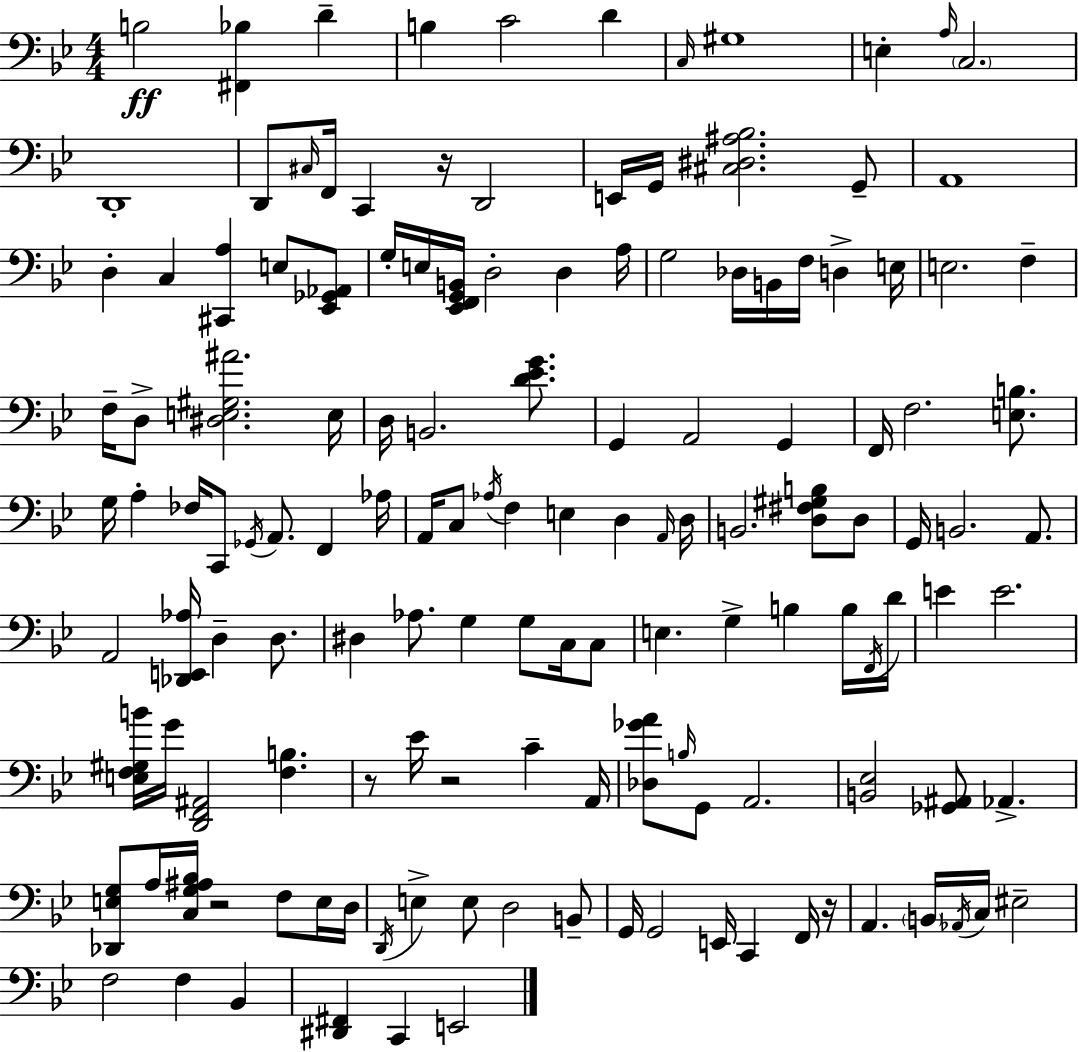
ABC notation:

X:1
T:
M:4/4
L:1/8
K:Gm clef=bass
!ff!=B,4 [^F,,_B,]2 !tenuto!D2 | =B,2 C4 D2 | {C,/2} ^G,8 | .=E,2 {A,/2} C,6 |
.D,,8 | D,, {^C,/2} F,,/2 =C,,2 z/2 D,,4 | =E,,/2 G,,/2 [^C,^D,^A,B,]6 !tenuto!G,, | A,,8 |
.D,2 C,2 [^C,,A,]2 =E, [_E,,_G,,_A,,] | .G,/2 =E,/2 [_E,,F,,G,,=B,,]/2 .D,4 D,2 A,/2 | G,4 _D,/2 =B,,/2 F,/2 !accent!=D,2 =E,/2 | =E,6 !tenuto!F,2 |
!tenuto!F,/2 !accent!D, [^D,=E,^G,^A]6 =E,/2 | D,/2 =B,,6 [DEG]3/2 | G,,2 A,,4 G,,2 | F,,/2 F,6 [=E,=B,]3/2 |
G,/2 .A,2 _F,/2 C,, {/_G,,/2} A,,3/2 =F,,2 _A,/2 | A,,/2 C, {/_A,/2} F,2 =E,2 D,2 {=A,,/2} D,/2 | =B,,6 [D,^F,^G,=B,] D, | G,,/2 =B,,6 A,,3/2 |
A,,4 [_D,,=E,,_A,]/2 !tenuto!=D,2 =D,3/2 | ^D,2 _A,3/2 G,2 G, C,/2 C, | =E,3 !accent!G,2 =B,2 =B,/2 {/F,,/2} D/2 | =E2 =E6 |
[=E,F,^G,=B]/2 =G/2 [D,,F,,^A,,]4 [F,=B,]3 | z E/2 z4 !tenuto!C2 A,,/2 | [_D,_GA] {=B,/2} =G,, A,,6 | [=B,,E,]4 [_G,,^A,,] !accent!_A,,3 |
[_D,,=E,G,] A,/2 [C,G,^A,B,]/2 z4 F, =E,/2 =D,/2 | {/D,,/2} !accent!=E,2 =E, D,4 !tenuto!=B,, | G,,/2 G,,4 =E,,/2 C,,2 F,,/2 z/2 | A,,3 =B,,/2 {/_A,,/2} C,/2 !tenuto!^E,4 |
F,4 F,2 B,,2 | [^D,,^F,,]2 C,,2 =E,,4 |]